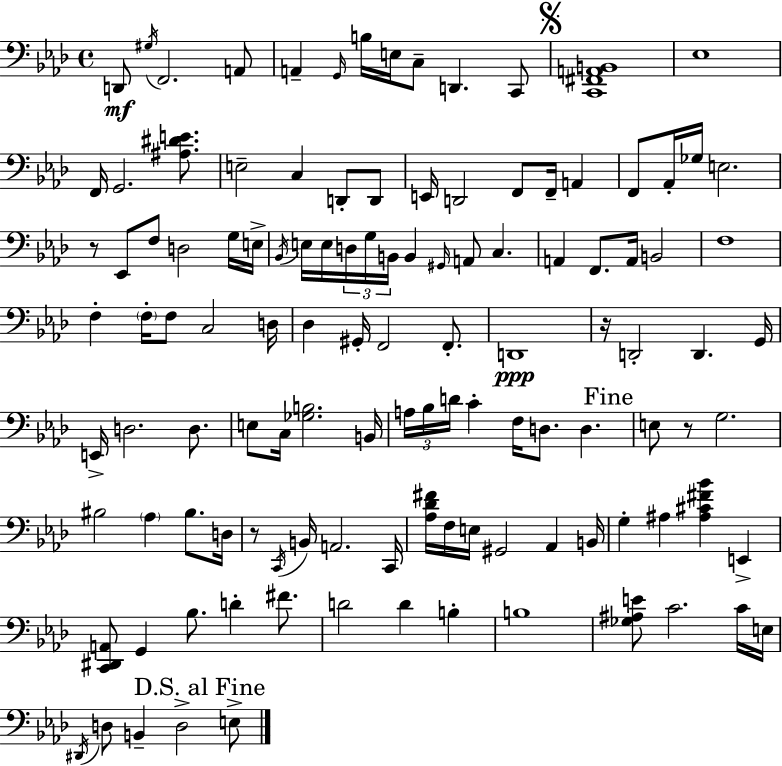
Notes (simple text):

D2/e {G#3/s} F2/h. A2/e A2/q {G2/s} B3/s E3/s C3/e D2/q. C2/e [C2,F#2,A2,B2]/w Eb3/w F2/s G2/h. [A#3,D#4,E4]/e. E3/h C3/q D2/e D2/e E2/s D2/h F2/e F2/s A2/q F2/e Ab2/s Gb3/s E3/h. R/e Eb2/e F3/e D3/h G3/s E3/s {Bb2/s} E3/s E3/s 3(D3/s G3/s B2/s) B2/q {G#2/s} A2/e C3/q. A2/q F2/e. A2/s B2/h F3/w F3/q F3/s F3/e C3/h D3/s Db3/q G#2/s F2/h F2/e. D2/w R/s D2/h D2/q. G2/s E2/s D3/h. D3/e. E3/e C3/s [Gb3,B3]/h. B2/s 3(A3/s Bb3/s D4/s) C4/q F3/s D3/e. D3/q. E3/e R/e G3/h. B#3/h Ab3/q B#3/e. D3/s R/e {C2/s} B2/s A2/h. C2/s [Ab3,Db4,F#4]/s F3/s E3/s G#2/h Ab2/q B2/s G3/q A#3/q [A#3,C#4,F#4,Bb4]/q E2/q [C2,D#2,A2]/e G2/q Bb3/e. D4/q F#4/e. D4/h D4/q B3/q B3/w [Gb3,A#3,E4]/e C4/h. C4/s E3/s {D#2/s} D3/e B2/q D3/h E3/e